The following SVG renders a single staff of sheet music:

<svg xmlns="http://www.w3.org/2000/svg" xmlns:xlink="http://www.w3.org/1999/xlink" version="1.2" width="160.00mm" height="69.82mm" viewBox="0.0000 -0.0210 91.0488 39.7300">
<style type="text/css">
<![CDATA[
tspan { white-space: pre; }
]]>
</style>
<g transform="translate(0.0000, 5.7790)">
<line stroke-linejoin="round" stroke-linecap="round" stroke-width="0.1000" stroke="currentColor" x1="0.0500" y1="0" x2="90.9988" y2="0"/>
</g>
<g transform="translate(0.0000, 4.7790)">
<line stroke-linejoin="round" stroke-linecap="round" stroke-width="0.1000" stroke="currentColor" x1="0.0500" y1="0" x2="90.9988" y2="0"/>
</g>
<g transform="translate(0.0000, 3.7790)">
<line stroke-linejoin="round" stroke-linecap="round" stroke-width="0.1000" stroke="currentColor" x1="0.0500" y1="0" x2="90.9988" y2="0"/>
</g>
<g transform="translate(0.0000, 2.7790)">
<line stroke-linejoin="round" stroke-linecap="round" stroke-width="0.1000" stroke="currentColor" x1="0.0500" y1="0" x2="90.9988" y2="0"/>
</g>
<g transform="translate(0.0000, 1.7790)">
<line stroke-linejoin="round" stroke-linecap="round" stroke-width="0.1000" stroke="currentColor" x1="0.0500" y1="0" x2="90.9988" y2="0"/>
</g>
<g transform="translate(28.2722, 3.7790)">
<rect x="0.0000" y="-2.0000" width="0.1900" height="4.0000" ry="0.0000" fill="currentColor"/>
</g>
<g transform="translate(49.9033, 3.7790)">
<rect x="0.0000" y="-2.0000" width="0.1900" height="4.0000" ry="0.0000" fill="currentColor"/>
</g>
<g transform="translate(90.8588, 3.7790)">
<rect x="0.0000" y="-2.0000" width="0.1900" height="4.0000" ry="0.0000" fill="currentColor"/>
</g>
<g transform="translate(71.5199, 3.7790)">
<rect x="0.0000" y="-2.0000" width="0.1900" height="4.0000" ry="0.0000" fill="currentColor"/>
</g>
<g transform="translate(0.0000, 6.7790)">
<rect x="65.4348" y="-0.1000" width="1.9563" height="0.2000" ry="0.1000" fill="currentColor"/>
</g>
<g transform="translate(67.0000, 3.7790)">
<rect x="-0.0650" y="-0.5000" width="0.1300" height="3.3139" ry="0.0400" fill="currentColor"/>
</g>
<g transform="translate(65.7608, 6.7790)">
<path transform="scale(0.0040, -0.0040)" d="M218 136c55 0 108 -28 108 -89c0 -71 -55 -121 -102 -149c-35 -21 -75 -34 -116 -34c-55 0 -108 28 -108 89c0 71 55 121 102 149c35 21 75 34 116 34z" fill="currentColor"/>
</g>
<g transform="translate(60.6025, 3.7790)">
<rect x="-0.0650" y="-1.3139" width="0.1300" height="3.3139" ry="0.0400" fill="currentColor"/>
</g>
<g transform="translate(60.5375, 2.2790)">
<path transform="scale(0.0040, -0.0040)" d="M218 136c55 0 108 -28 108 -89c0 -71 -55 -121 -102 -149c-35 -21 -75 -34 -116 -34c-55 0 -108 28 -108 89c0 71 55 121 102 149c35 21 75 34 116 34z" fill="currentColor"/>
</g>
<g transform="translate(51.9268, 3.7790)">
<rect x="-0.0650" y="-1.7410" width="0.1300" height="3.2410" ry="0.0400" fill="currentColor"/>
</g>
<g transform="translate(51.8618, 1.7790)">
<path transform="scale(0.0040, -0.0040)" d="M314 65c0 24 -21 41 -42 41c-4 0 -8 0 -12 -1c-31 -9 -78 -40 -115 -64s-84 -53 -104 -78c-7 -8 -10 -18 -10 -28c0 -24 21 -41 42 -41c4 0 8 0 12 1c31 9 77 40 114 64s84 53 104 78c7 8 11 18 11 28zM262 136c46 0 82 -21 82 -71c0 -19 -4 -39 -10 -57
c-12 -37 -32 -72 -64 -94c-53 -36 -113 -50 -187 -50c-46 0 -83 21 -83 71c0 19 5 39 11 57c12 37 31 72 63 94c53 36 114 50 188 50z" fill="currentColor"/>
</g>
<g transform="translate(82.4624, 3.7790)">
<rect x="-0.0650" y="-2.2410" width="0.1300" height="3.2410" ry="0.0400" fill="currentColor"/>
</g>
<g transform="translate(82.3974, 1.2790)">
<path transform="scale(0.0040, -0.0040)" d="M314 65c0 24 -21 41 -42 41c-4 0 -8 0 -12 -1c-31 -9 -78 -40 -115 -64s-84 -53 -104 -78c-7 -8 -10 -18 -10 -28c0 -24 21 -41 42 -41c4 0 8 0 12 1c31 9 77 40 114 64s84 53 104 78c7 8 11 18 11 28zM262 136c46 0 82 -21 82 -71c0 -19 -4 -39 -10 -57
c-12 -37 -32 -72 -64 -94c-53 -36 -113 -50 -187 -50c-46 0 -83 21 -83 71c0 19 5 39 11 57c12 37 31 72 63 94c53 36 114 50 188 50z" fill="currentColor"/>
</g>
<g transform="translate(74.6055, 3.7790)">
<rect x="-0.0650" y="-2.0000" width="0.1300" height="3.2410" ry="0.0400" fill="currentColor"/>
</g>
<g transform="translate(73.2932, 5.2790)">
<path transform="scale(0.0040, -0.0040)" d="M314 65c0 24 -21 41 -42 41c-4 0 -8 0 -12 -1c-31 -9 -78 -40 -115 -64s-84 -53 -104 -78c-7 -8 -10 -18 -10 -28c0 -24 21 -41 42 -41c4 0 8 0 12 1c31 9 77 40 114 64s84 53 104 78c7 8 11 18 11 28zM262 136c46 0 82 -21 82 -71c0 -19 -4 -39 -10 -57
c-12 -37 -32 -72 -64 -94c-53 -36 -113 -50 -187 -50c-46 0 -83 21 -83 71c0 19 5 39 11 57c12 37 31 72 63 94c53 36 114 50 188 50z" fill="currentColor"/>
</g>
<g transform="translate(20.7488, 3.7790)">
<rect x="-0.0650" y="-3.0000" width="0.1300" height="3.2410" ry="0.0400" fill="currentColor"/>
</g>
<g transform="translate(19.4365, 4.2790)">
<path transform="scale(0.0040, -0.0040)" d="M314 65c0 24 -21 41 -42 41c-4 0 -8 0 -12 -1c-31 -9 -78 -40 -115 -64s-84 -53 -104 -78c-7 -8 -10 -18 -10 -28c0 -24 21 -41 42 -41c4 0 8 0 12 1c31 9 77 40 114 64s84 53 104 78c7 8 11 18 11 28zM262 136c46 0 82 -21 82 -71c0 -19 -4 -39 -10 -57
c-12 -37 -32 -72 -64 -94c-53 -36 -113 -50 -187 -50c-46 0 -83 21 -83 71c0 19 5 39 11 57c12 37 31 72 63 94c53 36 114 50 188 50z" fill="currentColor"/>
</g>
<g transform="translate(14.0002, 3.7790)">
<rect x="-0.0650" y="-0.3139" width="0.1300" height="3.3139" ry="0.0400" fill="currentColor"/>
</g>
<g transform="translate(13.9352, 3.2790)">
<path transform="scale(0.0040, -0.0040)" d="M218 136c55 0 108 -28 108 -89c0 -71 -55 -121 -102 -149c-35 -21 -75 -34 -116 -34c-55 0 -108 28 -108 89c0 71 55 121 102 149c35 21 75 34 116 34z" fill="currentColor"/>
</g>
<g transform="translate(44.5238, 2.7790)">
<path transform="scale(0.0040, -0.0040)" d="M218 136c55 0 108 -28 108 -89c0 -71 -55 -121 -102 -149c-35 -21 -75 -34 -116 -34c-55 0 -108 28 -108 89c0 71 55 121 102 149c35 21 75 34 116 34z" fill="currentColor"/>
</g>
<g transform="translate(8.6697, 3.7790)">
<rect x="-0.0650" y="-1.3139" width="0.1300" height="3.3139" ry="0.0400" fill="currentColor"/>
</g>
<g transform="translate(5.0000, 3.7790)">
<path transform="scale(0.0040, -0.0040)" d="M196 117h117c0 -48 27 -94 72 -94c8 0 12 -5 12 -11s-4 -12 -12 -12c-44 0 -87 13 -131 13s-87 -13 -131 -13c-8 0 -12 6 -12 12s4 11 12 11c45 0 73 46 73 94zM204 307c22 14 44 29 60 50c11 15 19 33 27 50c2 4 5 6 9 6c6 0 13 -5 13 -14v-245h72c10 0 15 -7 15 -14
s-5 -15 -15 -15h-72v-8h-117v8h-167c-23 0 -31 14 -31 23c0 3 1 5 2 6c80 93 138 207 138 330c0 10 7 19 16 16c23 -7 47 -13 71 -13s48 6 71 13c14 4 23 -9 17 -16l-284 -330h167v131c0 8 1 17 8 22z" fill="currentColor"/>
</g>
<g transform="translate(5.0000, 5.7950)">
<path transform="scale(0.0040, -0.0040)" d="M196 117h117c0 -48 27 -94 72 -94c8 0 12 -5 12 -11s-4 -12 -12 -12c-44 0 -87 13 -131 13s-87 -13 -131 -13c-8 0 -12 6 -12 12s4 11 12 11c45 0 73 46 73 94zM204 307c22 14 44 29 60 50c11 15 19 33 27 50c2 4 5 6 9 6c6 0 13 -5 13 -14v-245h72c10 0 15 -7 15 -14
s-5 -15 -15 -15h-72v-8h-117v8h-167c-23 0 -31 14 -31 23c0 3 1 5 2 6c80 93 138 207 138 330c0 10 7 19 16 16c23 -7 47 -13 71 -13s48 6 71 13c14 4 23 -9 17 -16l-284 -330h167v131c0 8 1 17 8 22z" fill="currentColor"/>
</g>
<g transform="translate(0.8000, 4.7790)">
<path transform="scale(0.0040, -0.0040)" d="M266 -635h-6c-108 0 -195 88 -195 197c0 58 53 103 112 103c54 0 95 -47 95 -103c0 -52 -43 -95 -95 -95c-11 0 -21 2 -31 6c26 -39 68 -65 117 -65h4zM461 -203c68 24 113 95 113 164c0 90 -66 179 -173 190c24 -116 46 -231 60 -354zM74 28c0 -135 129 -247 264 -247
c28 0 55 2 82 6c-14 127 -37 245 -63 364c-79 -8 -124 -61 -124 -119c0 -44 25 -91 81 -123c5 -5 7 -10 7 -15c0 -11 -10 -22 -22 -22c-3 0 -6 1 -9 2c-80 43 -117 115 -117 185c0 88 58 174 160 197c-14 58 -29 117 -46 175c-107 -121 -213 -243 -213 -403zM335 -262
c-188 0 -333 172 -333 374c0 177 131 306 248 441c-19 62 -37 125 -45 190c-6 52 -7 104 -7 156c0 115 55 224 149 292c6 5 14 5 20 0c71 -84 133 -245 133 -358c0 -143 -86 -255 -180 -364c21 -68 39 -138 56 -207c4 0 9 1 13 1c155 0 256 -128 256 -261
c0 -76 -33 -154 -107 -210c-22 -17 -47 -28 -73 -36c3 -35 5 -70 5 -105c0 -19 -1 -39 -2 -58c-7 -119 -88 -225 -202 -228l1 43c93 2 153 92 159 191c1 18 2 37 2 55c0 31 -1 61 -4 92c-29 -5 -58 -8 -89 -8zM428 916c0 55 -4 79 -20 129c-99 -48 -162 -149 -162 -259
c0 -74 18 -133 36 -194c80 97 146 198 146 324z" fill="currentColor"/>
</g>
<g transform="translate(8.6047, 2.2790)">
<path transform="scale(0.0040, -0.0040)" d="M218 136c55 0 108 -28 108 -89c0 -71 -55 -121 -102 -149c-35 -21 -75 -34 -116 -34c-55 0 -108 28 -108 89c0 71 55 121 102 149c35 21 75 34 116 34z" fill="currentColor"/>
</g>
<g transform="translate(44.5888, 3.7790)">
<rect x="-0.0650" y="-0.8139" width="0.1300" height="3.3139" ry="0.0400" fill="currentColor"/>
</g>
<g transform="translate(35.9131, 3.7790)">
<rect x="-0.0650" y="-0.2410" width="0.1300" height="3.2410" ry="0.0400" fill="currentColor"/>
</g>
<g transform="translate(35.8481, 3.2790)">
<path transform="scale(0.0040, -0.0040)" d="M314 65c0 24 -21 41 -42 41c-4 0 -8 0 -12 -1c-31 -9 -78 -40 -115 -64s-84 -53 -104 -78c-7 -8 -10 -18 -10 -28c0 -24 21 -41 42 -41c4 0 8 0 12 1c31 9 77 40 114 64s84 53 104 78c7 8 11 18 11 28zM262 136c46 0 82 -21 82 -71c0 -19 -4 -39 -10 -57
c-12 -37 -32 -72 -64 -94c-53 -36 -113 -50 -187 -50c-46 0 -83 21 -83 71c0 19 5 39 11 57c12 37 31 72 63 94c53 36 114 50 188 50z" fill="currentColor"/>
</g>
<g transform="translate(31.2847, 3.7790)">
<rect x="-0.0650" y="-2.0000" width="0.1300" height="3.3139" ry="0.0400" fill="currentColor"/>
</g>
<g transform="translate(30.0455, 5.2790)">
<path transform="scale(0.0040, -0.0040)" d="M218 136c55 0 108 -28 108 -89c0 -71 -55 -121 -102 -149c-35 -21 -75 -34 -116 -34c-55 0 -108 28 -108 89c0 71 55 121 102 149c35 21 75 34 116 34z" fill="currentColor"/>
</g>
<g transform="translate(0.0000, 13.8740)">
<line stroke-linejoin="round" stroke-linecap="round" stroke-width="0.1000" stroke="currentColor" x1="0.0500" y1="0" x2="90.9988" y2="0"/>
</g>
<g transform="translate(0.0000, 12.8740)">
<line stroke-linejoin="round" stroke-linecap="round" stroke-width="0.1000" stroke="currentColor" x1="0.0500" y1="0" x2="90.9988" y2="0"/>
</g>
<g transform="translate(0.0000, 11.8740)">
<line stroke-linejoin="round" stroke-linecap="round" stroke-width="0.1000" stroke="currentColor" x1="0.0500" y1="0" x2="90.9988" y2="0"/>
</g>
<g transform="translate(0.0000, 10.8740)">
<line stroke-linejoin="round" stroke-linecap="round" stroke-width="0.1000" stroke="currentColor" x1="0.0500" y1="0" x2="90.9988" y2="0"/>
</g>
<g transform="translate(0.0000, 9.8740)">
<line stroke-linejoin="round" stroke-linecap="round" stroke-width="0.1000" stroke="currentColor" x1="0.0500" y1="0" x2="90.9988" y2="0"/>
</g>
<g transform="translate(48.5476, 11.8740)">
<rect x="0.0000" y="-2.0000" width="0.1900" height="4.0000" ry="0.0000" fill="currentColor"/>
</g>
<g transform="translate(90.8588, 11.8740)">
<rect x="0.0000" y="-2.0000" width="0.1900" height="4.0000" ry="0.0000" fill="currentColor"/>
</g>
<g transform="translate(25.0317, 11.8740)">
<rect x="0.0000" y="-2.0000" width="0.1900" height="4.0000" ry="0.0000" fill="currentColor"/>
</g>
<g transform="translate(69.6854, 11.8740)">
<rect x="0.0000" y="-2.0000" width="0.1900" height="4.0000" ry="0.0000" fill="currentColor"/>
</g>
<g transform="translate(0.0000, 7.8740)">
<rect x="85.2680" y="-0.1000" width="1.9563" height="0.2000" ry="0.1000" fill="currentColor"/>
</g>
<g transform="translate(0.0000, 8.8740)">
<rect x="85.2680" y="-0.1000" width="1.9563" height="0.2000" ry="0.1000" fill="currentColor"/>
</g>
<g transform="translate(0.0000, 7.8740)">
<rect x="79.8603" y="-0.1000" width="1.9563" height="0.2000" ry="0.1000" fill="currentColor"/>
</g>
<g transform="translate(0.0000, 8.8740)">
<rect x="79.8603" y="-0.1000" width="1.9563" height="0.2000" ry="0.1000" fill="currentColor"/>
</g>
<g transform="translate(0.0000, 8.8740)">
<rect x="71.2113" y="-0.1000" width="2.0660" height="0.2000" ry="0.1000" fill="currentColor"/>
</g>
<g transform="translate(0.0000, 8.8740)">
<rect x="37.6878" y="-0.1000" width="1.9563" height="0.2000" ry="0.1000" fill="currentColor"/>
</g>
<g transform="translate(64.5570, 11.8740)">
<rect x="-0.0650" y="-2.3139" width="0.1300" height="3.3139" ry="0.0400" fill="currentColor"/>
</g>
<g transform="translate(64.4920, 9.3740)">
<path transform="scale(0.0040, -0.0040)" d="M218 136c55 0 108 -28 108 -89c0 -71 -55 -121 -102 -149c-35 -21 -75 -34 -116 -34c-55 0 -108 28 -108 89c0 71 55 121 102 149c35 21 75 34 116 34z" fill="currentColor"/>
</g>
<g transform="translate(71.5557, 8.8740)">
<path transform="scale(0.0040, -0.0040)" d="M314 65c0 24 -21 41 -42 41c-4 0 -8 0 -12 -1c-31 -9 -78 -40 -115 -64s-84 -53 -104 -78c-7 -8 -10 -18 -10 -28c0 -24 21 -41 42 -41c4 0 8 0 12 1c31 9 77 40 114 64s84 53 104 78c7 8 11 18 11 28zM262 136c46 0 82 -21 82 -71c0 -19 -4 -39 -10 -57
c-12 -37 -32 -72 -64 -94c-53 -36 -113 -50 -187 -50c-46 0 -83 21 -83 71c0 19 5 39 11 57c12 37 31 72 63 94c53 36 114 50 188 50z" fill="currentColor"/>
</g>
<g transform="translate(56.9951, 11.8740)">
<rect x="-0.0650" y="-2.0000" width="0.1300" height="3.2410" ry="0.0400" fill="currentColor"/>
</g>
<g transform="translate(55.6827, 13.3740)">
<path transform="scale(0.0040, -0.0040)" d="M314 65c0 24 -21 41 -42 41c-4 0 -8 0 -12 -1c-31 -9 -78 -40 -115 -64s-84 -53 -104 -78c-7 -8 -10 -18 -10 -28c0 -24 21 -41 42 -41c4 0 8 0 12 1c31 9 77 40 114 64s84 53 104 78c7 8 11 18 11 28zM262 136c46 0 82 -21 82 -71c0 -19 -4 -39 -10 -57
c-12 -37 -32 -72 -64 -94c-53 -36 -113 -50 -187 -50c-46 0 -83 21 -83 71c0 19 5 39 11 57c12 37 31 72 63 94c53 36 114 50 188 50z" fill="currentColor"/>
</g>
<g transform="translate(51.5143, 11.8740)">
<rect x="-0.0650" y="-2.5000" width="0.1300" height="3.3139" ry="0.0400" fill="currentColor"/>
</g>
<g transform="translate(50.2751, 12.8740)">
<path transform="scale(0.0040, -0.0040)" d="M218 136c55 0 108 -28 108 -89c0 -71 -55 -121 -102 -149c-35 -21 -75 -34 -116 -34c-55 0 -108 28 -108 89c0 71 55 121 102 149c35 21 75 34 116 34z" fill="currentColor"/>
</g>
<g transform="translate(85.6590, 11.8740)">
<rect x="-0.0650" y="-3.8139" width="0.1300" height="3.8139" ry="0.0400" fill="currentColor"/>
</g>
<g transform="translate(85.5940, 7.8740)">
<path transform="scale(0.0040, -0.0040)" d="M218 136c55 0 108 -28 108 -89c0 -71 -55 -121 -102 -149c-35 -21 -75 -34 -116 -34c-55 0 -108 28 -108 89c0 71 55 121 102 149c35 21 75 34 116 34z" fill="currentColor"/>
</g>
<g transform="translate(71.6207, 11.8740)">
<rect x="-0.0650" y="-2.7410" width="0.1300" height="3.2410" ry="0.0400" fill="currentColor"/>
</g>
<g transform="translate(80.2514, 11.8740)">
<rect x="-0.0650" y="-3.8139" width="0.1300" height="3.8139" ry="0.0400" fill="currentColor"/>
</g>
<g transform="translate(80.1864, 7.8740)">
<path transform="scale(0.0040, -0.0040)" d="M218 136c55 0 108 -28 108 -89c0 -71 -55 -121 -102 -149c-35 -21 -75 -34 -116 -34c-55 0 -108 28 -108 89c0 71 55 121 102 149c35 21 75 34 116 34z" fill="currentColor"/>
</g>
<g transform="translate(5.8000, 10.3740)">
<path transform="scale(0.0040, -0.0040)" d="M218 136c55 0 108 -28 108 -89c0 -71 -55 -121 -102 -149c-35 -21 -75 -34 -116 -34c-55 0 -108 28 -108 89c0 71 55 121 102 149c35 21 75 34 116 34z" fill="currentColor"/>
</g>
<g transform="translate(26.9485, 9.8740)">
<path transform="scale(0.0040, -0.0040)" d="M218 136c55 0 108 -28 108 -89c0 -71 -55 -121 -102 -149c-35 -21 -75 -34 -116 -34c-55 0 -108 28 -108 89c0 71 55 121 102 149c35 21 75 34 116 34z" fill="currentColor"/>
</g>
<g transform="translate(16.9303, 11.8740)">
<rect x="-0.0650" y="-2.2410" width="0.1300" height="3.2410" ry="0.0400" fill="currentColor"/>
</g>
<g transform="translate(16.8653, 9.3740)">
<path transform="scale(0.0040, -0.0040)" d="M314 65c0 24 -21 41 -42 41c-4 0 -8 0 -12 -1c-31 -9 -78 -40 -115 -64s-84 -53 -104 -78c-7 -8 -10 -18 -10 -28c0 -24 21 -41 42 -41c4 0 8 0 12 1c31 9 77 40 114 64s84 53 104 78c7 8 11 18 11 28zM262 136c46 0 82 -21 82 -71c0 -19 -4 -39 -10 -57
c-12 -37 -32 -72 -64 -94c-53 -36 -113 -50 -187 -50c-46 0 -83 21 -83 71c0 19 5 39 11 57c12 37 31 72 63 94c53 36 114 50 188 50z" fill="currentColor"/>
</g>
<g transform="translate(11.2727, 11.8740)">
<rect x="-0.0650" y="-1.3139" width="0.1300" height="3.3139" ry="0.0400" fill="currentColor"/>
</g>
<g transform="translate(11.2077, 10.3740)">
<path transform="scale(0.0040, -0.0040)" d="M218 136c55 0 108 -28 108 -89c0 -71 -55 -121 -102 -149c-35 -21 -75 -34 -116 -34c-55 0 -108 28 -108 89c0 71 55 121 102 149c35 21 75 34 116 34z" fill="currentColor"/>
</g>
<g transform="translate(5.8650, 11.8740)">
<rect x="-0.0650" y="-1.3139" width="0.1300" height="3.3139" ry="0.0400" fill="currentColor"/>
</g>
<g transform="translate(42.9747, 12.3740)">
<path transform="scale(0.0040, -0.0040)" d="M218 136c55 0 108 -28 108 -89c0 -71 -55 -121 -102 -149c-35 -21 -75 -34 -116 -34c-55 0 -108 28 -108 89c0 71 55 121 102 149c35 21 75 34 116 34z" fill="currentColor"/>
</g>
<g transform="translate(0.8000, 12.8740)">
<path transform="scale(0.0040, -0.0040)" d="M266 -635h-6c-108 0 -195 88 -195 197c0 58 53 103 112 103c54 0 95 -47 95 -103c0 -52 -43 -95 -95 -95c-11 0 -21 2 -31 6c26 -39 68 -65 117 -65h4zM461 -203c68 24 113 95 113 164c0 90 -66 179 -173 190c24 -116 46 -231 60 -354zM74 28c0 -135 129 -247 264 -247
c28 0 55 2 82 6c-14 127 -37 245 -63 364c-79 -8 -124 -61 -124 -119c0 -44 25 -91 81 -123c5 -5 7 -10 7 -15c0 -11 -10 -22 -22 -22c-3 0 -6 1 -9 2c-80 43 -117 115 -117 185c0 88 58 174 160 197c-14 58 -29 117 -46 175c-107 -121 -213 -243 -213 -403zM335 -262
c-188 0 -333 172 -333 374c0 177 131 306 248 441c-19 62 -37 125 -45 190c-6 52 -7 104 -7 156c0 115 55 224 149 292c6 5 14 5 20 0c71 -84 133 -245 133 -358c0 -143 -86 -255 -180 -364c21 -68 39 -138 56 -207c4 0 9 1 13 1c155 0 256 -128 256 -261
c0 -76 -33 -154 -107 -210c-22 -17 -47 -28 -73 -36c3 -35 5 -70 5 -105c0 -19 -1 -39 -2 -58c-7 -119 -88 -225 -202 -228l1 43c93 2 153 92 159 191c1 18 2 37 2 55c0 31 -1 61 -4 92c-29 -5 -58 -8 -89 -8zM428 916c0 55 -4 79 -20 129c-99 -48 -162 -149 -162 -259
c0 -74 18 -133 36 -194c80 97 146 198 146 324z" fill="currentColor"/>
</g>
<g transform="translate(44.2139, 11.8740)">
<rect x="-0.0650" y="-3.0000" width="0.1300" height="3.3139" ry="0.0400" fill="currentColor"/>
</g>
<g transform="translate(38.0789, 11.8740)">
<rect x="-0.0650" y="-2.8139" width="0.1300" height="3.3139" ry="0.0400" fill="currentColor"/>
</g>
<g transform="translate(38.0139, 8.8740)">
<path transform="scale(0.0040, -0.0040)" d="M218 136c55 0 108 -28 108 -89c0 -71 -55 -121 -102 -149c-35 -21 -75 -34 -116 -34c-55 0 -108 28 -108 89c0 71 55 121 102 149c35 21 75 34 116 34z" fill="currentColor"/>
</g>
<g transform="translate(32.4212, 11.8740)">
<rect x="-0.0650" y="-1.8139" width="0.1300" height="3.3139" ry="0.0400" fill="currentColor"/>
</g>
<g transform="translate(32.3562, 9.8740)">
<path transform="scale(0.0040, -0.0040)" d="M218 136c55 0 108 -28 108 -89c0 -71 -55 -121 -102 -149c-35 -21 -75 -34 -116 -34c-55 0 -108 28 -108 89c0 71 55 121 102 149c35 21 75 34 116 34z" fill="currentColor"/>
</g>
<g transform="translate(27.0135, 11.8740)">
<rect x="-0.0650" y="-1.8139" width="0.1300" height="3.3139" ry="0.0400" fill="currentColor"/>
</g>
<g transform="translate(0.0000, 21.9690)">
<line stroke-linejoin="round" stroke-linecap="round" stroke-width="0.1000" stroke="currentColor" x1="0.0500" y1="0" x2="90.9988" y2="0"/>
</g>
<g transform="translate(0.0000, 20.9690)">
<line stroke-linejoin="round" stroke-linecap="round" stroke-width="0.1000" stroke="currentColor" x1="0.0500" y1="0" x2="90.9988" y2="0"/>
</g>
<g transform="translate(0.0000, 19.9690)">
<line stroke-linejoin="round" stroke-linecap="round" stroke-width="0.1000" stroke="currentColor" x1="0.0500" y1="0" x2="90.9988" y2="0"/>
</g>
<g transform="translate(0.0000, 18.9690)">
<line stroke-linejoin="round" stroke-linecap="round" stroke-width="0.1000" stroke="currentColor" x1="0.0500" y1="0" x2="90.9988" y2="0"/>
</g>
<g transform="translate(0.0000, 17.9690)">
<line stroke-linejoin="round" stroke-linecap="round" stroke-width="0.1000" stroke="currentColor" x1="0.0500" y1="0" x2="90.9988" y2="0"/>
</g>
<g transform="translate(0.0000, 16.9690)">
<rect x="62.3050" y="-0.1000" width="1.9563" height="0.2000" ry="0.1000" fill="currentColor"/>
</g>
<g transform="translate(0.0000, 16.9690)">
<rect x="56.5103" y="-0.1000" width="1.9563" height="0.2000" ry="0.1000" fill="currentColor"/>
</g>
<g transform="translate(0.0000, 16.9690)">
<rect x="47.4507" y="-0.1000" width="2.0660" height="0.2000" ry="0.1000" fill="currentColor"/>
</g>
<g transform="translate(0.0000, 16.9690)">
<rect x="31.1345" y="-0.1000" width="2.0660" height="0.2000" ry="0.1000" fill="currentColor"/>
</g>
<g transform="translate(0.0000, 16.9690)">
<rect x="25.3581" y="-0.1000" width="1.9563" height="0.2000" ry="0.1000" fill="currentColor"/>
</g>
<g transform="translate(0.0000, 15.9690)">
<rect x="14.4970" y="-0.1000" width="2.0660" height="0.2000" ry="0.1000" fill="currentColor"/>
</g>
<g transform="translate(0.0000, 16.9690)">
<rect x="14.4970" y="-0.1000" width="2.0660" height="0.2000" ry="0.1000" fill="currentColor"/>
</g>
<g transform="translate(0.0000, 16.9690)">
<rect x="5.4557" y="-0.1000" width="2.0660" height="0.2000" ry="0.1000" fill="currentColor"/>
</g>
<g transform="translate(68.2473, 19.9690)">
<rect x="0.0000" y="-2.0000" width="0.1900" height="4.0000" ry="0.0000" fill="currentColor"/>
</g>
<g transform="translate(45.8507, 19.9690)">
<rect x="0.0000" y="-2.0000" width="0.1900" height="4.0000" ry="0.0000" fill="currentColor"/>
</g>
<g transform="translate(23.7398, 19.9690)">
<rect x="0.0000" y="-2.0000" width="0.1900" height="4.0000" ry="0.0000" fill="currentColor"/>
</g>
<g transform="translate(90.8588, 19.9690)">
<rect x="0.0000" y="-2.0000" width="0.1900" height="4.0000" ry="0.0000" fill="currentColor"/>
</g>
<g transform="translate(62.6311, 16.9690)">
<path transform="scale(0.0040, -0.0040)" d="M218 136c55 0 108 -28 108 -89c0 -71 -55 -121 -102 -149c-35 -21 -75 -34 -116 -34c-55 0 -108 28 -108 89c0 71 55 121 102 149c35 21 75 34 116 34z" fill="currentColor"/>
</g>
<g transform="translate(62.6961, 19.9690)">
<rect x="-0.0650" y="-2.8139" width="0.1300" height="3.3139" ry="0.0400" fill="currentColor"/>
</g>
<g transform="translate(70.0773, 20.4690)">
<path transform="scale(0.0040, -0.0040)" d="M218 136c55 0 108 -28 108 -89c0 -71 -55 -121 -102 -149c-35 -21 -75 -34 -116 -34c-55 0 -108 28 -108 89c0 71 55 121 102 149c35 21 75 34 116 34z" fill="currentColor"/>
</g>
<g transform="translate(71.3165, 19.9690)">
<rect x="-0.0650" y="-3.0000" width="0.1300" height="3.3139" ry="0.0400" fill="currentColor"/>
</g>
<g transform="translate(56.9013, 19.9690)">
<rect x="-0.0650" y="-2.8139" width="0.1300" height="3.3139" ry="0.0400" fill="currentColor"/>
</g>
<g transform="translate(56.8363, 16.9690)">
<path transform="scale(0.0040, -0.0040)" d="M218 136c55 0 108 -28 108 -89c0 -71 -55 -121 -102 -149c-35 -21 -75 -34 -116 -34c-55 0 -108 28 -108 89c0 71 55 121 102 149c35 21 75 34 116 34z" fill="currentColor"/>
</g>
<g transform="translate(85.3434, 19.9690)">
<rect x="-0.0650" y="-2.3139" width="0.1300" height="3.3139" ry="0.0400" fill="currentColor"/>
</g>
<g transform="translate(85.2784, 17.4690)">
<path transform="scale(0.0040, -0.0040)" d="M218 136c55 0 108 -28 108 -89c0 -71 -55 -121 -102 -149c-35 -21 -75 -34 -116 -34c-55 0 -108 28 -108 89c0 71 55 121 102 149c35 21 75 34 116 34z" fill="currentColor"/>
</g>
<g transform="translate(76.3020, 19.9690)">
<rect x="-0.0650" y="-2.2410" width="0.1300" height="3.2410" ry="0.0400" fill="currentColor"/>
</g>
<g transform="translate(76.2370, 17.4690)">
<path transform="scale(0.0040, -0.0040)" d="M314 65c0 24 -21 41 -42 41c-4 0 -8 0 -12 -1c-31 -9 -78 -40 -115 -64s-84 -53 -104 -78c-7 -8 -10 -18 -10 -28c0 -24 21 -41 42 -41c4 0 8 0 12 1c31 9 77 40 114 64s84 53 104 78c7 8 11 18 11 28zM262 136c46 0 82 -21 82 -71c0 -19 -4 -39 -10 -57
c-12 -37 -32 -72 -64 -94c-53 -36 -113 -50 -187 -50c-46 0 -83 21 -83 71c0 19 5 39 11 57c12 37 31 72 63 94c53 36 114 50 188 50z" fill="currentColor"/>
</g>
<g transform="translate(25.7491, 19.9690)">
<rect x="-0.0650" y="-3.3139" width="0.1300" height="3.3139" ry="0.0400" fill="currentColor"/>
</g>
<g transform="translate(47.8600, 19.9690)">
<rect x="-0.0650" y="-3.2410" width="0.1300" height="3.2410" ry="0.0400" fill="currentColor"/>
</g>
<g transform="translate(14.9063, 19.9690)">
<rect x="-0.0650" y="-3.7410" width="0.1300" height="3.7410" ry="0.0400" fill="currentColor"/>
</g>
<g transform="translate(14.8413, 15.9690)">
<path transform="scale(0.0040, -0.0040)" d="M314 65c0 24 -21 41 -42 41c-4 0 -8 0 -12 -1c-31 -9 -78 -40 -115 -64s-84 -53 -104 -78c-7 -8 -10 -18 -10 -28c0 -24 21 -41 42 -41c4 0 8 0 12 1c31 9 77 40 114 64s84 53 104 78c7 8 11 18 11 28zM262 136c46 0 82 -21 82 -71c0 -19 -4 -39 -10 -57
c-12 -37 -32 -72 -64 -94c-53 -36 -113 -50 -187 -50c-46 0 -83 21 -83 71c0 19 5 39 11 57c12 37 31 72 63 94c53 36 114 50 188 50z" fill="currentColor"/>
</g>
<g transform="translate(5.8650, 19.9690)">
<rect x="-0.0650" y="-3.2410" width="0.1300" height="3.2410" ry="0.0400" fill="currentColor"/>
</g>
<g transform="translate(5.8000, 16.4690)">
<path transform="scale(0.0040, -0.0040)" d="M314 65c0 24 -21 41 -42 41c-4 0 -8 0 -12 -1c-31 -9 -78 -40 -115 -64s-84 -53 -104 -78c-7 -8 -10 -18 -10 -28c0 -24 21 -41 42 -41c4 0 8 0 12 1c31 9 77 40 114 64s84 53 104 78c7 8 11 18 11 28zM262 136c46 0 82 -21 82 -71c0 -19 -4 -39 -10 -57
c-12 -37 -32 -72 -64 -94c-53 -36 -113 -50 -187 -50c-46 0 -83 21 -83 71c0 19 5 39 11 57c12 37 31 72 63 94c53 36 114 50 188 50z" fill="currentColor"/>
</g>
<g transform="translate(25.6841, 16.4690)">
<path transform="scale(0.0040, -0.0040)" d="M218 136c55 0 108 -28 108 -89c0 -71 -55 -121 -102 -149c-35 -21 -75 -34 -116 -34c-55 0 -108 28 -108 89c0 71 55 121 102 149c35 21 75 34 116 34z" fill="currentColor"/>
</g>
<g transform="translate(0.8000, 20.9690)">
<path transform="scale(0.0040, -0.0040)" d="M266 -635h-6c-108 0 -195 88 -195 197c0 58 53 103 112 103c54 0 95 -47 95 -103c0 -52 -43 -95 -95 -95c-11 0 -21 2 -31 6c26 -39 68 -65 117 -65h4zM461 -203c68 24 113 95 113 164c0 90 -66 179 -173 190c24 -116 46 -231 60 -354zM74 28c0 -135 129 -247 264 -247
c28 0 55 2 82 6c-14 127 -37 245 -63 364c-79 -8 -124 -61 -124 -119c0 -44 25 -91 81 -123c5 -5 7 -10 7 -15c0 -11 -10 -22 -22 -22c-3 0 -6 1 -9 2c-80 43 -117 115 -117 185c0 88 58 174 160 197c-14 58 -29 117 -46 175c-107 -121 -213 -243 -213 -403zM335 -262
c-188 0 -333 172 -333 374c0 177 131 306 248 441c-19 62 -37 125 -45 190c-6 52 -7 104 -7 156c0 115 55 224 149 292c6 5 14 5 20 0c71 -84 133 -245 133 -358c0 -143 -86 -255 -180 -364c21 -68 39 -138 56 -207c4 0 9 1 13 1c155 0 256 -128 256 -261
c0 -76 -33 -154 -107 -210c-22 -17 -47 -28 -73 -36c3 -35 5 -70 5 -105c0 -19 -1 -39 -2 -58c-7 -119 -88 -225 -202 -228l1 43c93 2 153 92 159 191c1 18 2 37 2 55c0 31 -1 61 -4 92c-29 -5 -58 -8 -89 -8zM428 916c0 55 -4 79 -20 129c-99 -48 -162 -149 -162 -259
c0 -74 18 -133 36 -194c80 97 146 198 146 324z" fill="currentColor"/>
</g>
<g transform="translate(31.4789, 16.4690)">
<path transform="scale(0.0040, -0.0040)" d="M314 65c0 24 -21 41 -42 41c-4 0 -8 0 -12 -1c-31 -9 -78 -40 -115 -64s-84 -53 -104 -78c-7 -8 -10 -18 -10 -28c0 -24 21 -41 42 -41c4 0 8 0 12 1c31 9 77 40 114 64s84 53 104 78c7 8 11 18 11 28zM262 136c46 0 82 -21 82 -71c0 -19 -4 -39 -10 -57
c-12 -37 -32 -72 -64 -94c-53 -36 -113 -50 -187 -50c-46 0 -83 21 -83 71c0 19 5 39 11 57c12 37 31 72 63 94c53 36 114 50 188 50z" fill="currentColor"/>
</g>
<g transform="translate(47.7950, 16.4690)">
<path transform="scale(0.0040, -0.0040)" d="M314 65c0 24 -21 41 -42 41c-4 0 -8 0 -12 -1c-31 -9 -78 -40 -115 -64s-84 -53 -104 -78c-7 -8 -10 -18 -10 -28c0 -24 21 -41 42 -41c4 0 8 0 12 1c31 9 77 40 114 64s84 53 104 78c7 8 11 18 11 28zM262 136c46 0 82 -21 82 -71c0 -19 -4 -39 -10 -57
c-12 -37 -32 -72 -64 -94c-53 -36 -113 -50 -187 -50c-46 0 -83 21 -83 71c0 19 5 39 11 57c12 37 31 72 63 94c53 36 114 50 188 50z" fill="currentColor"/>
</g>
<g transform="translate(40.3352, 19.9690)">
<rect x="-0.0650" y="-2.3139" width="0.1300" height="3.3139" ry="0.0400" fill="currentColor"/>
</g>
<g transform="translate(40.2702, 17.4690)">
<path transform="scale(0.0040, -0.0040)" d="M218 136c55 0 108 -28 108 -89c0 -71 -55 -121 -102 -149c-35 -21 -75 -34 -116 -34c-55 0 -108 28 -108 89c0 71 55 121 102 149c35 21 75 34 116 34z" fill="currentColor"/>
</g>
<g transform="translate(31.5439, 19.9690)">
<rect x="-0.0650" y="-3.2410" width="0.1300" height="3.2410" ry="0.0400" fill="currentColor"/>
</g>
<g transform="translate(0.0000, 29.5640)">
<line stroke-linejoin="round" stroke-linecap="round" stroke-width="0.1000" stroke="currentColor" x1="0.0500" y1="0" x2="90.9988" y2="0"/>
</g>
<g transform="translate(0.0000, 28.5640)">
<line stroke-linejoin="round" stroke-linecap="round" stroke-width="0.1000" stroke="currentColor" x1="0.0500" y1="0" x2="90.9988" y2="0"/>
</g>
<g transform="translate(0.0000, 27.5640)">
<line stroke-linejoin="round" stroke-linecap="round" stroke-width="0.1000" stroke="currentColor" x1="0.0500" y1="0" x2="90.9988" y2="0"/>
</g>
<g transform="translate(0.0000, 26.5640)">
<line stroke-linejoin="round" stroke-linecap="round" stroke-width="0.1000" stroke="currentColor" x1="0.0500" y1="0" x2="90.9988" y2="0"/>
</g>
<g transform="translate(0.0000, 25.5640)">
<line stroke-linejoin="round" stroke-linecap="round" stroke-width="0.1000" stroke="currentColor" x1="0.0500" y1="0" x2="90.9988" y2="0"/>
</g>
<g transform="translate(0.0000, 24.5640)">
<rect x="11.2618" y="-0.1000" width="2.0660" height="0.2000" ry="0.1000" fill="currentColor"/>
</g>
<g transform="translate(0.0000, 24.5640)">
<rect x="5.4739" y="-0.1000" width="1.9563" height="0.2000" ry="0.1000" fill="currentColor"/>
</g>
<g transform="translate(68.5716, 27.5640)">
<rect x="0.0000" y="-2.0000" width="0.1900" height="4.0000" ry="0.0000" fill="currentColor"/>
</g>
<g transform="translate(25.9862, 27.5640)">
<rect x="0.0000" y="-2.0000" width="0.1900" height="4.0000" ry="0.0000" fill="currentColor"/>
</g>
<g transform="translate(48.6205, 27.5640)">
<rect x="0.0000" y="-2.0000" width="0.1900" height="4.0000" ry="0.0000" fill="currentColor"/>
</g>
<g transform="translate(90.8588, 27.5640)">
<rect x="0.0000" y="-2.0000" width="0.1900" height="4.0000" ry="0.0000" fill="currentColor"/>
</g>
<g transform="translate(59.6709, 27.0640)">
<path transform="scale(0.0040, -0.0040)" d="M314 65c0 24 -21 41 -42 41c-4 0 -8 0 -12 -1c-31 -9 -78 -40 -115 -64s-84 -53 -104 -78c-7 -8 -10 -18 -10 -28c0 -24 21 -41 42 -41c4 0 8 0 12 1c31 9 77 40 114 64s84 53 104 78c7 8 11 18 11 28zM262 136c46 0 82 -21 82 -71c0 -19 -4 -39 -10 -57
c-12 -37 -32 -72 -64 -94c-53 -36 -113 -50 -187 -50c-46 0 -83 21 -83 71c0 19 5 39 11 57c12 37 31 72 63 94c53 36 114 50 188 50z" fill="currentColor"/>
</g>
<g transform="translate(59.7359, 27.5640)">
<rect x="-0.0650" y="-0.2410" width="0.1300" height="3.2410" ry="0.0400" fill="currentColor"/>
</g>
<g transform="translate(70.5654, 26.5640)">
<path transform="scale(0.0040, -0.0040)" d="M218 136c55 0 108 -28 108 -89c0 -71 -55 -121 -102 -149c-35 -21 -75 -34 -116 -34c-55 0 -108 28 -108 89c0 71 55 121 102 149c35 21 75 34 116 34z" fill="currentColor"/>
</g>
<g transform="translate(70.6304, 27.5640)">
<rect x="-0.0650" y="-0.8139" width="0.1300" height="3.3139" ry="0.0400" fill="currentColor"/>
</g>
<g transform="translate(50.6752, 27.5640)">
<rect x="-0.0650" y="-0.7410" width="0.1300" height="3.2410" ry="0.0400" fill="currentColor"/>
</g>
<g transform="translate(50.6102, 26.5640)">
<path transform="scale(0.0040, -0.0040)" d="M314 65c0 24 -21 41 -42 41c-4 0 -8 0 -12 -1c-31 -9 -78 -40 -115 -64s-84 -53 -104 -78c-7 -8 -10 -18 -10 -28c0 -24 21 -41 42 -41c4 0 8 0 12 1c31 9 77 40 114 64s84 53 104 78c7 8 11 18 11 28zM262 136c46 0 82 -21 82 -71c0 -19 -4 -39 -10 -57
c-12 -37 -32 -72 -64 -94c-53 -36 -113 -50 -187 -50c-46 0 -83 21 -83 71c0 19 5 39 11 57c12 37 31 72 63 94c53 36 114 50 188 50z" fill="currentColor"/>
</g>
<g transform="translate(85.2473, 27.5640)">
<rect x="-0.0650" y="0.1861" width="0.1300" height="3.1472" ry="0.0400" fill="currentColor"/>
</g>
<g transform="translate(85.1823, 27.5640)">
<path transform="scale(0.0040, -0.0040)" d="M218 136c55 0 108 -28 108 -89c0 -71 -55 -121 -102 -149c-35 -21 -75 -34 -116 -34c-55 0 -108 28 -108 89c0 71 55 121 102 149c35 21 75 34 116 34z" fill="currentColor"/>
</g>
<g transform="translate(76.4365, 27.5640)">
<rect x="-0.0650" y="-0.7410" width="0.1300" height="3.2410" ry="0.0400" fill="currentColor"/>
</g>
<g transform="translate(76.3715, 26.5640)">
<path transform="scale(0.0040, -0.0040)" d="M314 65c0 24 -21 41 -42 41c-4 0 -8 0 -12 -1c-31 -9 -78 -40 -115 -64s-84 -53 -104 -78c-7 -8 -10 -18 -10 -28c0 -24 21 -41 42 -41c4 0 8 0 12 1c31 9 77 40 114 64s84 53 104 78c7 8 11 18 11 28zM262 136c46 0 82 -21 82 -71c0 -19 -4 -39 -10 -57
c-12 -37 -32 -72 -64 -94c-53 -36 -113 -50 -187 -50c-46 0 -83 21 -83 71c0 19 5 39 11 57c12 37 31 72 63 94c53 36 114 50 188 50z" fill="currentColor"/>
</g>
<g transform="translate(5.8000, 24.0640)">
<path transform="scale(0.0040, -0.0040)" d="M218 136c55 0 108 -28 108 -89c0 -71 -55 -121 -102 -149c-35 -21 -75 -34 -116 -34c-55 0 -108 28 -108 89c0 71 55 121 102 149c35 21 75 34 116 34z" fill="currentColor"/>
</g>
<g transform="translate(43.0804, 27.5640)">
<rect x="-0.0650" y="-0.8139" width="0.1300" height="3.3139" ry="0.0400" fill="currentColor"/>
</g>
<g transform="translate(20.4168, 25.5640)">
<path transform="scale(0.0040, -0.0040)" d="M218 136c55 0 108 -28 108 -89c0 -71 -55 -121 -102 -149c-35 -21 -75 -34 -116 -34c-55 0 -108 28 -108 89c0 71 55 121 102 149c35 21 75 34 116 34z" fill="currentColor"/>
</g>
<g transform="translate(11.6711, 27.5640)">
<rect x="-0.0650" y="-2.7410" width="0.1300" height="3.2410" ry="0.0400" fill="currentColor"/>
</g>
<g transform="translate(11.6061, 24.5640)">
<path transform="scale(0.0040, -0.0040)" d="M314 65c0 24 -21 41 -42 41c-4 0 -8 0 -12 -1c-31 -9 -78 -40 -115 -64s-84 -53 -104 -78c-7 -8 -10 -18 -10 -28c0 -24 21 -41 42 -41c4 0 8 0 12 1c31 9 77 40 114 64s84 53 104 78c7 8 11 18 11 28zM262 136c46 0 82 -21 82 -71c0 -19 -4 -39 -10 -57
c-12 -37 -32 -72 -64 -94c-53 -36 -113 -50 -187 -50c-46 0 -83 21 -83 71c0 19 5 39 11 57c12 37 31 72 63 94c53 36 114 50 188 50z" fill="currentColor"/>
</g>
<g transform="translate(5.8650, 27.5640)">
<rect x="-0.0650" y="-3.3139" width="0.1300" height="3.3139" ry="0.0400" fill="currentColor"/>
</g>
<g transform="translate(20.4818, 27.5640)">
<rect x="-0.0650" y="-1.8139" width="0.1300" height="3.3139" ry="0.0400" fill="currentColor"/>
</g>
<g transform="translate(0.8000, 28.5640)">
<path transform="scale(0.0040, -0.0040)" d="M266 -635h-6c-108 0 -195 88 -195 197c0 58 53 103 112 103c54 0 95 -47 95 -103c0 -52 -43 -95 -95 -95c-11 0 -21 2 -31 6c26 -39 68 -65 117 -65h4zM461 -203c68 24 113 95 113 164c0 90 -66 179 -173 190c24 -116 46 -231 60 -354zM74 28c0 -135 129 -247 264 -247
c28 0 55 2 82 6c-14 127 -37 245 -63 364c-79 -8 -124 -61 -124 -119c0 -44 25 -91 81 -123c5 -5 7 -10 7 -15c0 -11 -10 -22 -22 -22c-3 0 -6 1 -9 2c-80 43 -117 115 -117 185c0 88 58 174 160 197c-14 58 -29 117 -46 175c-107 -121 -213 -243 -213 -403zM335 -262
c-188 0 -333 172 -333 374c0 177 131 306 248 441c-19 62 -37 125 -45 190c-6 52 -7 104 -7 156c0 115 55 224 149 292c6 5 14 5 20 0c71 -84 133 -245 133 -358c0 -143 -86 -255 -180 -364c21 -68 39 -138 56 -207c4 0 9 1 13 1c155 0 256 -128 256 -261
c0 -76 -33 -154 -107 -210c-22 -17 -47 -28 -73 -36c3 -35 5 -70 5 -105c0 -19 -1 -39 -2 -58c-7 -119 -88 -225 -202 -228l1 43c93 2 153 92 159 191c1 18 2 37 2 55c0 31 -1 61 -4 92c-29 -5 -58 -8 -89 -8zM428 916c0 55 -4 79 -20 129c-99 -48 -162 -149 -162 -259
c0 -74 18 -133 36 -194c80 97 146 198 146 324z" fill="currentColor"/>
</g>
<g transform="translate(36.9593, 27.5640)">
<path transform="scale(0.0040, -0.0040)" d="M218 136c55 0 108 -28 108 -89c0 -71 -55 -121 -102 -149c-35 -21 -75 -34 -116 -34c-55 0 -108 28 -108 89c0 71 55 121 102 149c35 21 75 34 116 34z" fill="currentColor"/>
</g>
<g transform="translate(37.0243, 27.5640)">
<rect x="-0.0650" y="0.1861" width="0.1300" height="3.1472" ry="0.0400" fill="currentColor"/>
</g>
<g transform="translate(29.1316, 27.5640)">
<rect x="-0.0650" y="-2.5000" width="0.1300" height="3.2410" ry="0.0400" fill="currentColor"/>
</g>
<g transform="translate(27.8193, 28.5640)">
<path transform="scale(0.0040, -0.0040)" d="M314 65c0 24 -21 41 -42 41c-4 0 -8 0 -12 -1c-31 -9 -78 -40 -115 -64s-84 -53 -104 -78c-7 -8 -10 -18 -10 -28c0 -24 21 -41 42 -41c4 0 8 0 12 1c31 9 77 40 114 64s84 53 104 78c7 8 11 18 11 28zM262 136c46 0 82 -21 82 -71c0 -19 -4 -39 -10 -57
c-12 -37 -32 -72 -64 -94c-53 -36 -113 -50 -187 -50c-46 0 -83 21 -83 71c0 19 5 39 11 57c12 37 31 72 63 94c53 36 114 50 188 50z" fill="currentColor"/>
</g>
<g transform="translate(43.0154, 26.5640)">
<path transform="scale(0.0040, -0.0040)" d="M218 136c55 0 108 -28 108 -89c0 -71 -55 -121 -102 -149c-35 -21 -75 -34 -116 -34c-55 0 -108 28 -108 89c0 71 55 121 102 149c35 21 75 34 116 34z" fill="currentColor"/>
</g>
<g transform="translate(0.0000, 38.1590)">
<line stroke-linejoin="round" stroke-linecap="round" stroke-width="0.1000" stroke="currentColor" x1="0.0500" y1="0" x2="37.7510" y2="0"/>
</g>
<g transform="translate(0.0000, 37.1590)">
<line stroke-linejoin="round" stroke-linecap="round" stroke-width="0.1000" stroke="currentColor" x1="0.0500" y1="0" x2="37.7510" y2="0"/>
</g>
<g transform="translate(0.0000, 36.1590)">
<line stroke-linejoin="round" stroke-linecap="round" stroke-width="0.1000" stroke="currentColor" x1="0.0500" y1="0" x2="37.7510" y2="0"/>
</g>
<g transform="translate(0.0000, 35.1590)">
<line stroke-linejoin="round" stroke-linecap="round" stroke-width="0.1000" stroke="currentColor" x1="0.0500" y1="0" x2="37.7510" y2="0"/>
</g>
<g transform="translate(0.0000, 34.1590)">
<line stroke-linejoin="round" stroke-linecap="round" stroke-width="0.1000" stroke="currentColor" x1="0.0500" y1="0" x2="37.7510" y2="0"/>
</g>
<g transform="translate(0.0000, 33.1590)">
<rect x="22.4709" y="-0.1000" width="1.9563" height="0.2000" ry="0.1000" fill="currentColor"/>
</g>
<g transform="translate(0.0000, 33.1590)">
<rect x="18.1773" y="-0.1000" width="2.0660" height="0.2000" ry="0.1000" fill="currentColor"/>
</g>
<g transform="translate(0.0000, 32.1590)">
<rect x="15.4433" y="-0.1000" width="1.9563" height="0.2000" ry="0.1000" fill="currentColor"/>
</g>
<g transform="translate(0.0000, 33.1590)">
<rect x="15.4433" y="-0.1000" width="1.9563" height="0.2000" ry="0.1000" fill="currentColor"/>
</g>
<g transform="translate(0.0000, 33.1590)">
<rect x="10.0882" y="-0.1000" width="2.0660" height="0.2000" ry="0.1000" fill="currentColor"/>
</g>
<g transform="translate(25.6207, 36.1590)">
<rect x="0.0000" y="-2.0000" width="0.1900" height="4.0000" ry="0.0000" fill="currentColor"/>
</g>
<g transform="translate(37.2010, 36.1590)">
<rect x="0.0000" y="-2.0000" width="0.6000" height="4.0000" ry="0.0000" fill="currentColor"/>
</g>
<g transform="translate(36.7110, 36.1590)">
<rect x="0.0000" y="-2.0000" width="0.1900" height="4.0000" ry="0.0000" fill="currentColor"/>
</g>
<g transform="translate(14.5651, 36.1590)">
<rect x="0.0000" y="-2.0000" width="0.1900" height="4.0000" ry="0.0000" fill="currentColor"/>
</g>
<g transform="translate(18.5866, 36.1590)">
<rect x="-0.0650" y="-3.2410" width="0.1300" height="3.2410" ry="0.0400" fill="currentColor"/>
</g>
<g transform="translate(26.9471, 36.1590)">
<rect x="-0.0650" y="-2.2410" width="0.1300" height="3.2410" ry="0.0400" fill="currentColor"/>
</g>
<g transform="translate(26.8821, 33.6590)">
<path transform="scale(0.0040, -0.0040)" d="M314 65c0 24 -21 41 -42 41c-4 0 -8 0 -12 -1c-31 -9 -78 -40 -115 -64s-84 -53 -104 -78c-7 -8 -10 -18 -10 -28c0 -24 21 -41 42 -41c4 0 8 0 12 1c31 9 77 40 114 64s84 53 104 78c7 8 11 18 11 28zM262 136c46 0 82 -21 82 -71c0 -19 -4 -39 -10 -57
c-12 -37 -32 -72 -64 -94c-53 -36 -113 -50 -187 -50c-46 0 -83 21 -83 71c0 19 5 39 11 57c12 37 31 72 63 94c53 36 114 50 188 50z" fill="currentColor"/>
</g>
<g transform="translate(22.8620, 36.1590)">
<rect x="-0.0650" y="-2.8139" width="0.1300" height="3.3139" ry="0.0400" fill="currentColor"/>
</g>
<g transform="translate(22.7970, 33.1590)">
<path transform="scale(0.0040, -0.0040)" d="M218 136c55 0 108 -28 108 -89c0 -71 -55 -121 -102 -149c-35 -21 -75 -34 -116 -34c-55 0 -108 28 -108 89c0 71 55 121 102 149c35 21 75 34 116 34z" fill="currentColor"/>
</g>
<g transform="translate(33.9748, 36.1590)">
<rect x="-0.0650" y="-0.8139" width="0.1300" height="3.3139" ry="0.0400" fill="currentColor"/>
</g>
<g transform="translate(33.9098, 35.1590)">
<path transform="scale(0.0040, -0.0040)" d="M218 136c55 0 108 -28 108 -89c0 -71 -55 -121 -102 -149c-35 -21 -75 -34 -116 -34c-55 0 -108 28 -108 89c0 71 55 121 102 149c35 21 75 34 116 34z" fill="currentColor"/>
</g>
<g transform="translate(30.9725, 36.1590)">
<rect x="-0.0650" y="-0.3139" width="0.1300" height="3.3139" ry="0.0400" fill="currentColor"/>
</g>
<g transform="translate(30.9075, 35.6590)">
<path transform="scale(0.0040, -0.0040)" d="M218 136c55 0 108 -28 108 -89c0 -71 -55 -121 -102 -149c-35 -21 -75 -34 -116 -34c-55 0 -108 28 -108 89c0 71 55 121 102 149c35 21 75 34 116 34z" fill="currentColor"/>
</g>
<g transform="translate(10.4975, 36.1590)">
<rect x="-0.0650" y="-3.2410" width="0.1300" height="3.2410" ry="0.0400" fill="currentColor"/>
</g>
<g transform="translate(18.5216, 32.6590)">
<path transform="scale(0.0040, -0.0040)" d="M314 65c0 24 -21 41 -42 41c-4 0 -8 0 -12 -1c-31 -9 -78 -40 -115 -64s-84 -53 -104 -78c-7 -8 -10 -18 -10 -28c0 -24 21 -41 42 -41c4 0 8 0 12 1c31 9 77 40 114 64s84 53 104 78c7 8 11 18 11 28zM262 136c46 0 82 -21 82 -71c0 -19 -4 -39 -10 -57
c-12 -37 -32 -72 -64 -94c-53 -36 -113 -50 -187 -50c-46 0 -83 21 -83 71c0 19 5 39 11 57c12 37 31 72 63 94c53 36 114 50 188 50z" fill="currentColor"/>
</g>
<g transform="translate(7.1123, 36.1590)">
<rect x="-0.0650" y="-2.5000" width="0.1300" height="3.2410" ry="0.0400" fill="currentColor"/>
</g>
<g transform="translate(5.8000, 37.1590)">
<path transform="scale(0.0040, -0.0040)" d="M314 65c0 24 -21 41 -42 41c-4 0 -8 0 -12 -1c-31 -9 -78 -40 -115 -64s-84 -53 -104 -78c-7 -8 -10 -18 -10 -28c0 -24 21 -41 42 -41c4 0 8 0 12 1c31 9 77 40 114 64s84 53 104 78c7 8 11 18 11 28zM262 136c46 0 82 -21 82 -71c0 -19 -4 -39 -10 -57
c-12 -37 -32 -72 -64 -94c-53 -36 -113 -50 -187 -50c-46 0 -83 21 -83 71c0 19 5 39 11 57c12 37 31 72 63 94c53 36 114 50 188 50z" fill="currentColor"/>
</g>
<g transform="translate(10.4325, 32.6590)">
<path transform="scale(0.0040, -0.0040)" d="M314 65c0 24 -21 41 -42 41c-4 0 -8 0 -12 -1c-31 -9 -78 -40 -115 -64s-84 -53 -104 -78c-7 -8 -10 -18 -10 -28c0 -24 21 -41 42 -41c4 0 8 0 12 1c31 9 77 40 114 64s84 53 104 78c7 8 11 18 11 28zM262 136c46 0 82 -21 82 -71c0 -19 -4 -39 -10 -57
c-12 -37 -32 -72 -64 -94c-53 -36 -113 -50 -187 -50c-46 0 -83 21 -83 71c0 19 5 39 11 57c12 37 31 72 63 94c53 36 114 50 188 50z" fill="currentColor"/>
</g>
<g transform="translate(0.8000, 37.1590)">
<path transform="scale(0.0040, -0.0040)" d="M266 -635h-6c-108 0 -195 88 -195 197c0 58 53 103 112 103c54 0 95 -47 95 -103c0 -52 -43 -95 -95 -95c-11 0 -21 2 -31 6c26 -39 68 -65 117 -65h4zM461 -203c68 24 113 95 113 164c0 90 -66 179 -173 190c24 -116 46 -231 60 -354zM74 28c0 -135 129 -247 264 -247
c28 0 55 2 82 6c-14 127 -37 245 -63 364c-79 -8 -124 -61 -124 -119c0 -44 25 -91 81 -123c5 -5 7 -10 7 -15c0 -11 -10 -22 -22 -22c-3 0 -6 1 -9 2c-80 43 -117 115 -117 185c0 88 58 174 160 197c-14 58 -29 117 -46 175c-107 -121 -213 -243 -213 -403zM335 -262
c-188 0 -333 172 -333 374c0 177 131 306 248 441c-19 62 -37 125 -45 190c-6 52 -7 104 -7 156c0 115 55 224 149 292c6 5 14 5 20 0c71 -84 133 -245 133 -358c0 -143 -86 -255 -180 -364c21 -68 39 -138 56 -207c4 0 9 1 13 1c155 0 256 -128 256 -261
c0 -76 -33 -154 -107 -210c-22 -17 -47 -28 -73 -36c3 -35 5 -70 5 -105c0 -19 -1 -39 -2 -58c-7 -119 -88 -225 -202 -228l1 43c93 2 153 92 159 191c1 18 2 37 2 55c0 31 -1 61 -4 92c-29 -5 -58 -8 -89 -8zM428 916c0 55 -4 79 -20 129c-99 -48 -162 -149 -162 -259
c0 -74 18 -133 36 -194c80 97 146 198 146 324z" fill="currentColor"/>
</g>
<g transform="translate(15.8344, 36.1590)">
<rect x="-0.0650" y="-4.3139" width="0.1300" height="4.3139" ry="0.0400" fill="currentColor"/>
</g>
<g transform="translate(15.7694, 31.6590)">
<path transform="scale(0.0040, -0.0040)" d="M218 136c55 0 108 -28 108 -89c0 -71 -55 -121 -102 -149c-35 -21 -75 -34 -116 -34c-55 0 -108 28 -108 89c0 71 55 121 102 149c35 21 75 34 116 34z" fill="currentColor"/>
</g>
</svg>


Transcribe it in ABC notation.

X:1
T:
M:4/4
L:1/8
K:C
e2 c2 A4 | F2 c4 d2 | f4 e2 C2 | F4 g4 |
e2 e2 g4 | f2 f2 a2 A2 | G2 F4 g2 | a4 c'2 c'2 |
b4 c'4 | b2 b4 g2 | b4 a2 a2 | A2 g4 g2 |
b2 a4 f2 | G4 B2 d2 | d4 c4 | d2 d4 B2 |
G4 b4 | d'2 b4 a2 | g4 c2 d2 |]